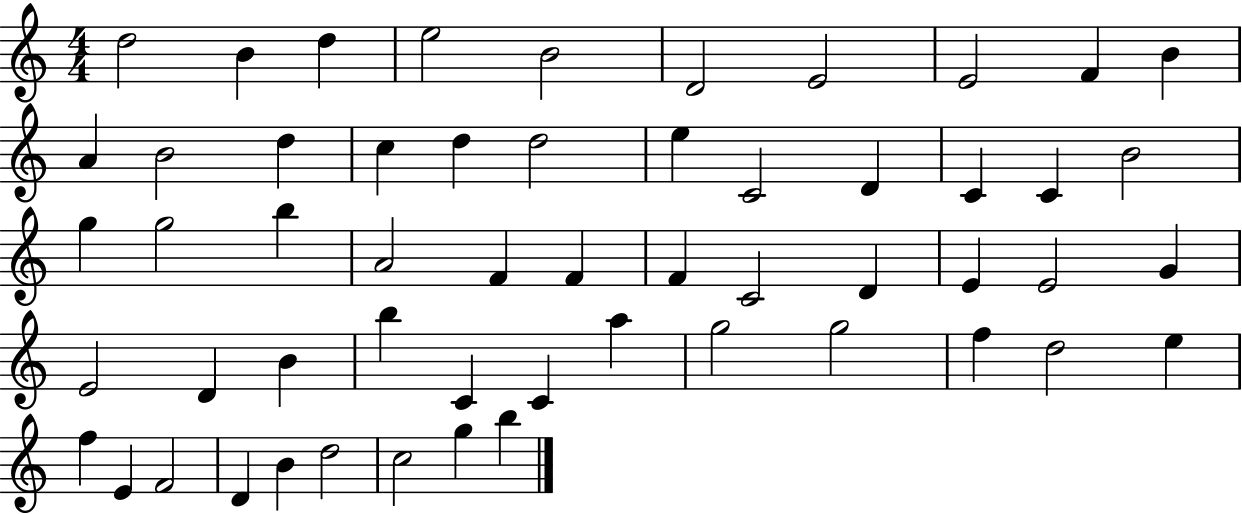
D5/h B4/q D5/q E5/h B4/h D4/h E4/h E4/h F4/q B4/q A4/q B4/h D5/q C5/q D5/q D5/h E5/q C4/h D4/q C4/q C4/q B4/h G5/q G5/h B5/q A4/h F4/q F4/q F4/q C4/h D4/q E4/q E4/h G4/q E4/h D4/q B4/q B5/q C4/q C4/q A5/q G5/h G5/h F5/q D5/h E5/q F5/q E4/q F4/h D4/q B4/q D5/h C5/h G5/q B5/q